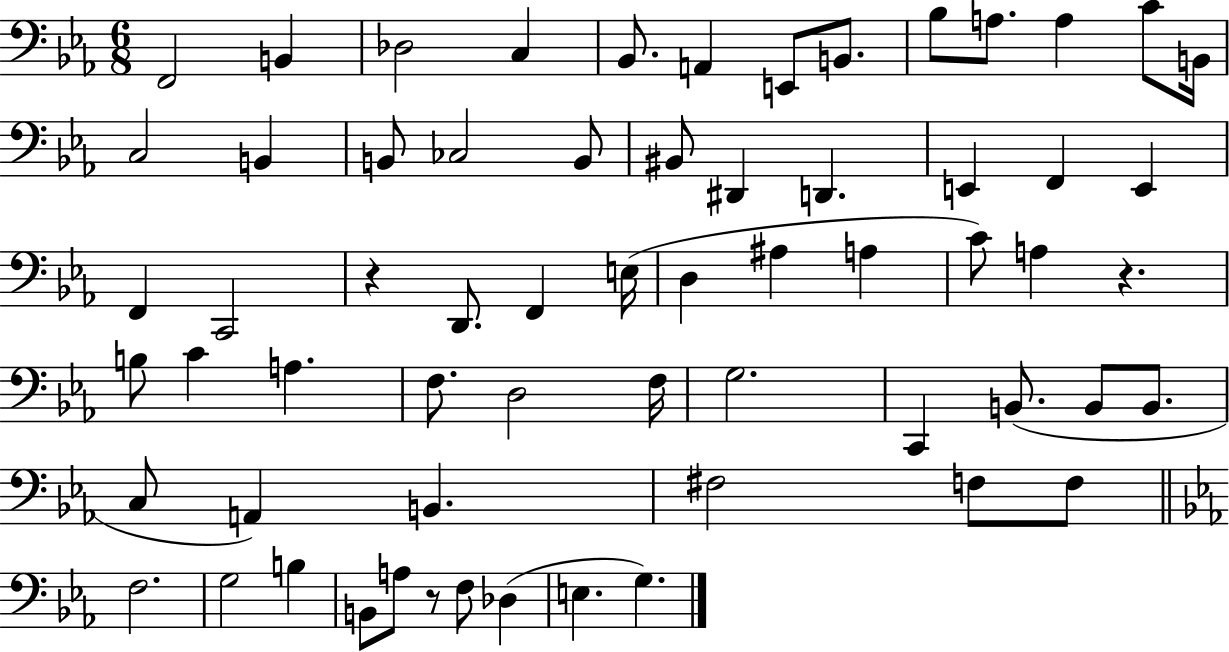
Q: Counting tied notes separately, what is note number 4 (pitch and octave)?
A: C3